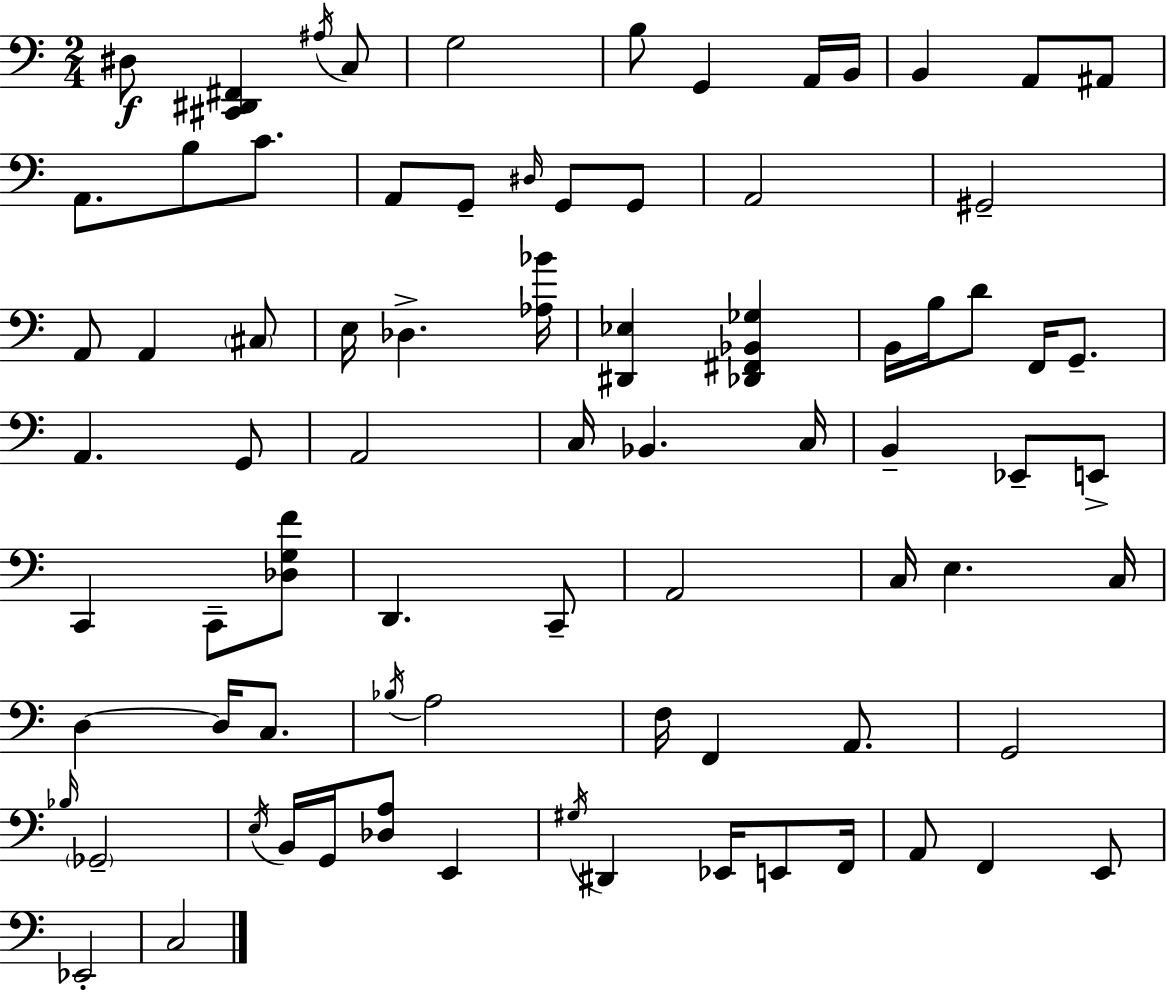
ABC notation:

X:1
T:
M:2/4
L:1/8
K:Am clef=bass
!f!^D, [^C,,^D,,^F,,]2 {/^A,/2} =C, | G,4 | B, G,,2 A,,/2 B,,/2 | B,,2 A,, ^A,, |
A,,3/2 B, C3/2 | A,, !tenuto!G,, {^D,/2} G,, G,, | A,,4 | !tenuto!^G,,4 |
A,, A,,2 ^C, | E,/2 !accent!_D,3 [_A,_B]/2 | [^D,,_E,]2 [_D,,^F,,_B,,_G,]2 | B,,/2 B,/2 D F,,/2 !tenuto!G,,3/2 |
A,,3 G,, | A,,4 | C,/2 _B,,3 C,/2 | !tenuto!B,,2 !tenuto!_E,, !accent!=E,, |
C,,2 !tenuto!C,, [_D,G,F] | D,,3 !tenuto!C,, | A,,4 | C,/2 E,3 C,/2 |
D,2- D,/2 C,3/2 | {/_B,/2} A,4 | F,/2 F,,2 A,,3/2 | G,,4 |
{_B,/2} !tenuto!_G,,4 | {/E,/2} B,,/2 G,,/2 [_D,A,] E,,2 | {/^G,/2} ^D,,2 _E,,/2 =E,, F,,/2 | A,, F,,2 E,, |
._E,,4 | C,4 |]